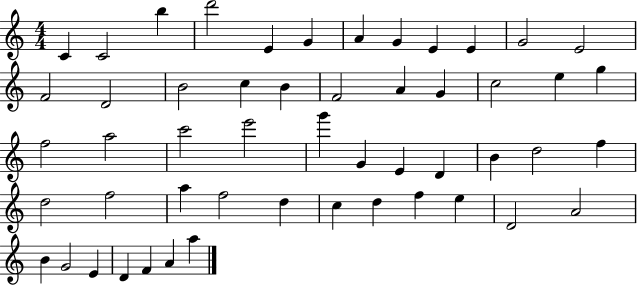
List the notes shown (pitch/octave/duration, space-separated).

C4/q C4/h B5/q D6/h E4/q G4/q A4/q G4/q E4/q E4/q G4/h E4/h F4/h D4/h B4/h C5/q B4/q F4/h A4/q G4/q C5/h E5/q G5/q F5/h A5/h C6/h E6/h G6/q G4/q E4/q D4/q B4/q D5/h F5/q D5/h F5/h A5/q F5/h D5/q C5/q D5/q F5/q E5/q D4/h A4/h B4/q G4/h E4/q D4/q F4/q A4/q A5/q